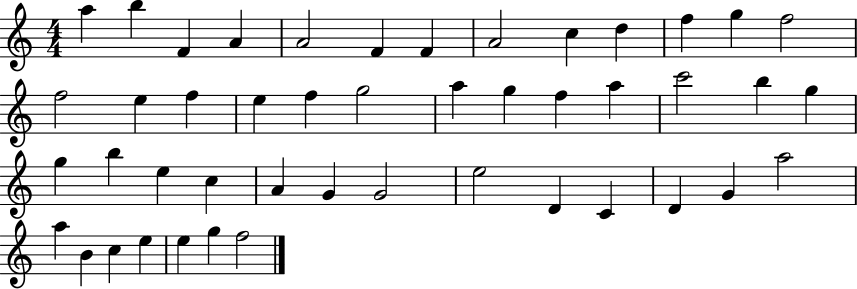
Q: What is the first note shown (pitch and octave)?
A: A5